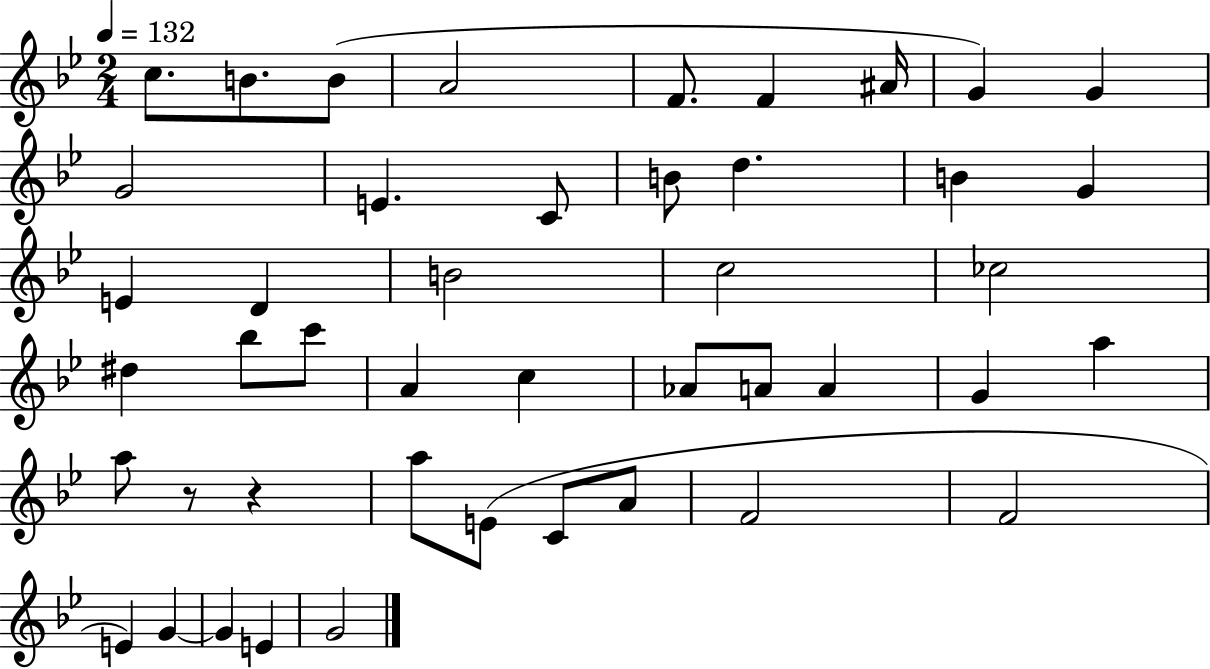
C5/e. B4/e. B4/e A4/h F4/e. F4/q A#4/s G4/q G4/q G4/h E4/q. C4/e B4/e D5/q. B4/q G4/q E4/q D4/q B4/h C5/h Cb5/h D#5/q Bb5/e C6/e A4/q C5/q Ab4/e A4/e A4/q G4/q A5/q A5/e R/e R/q A5/e E4/e C4/e A4/e F4/h F4/h E4/q G4/q G4/q E4/q G4/h